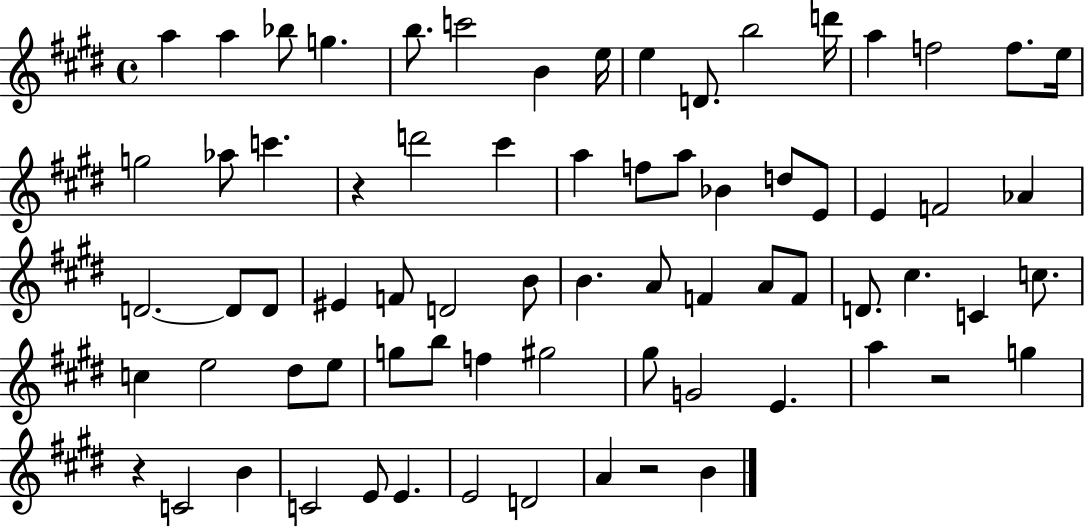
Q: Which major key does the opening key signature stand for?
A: E major